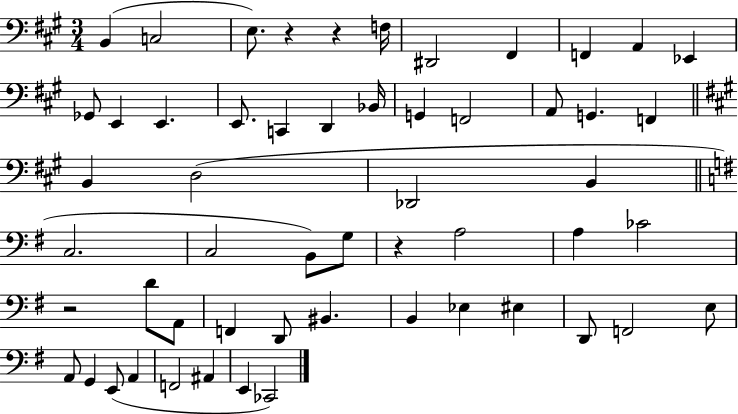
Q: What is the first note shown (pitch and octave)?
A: B2